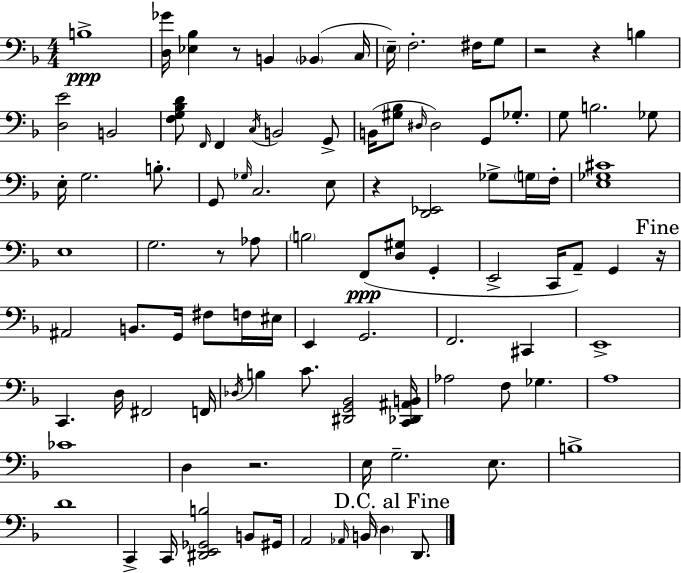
B3/w [D3,Gb4]/s [Eb3,Bb3]/q R/e B2/q Bb2/q C3/s E3/s F3/h. F#3/s G3/e R/h R/q B3/q [D3,E4]/h B2/h [F3,G3,Bb3,D4]/e {F2/s} F2/q {C3/s} B2/h G2/e B2/s [G#3,Bb3]/e {D#3/s} D#3/h G2/e Gb3/e. G3/e B3/h. Gb3/e E3/s G3/h. B3/e. G2/e {Gb3/s} C3/h. E3/e R/q [D2,Eb2]/h Gb3/e G3/s F3/s [E3,Gb3,C#4]/w E3/w G3/h. R/e Ab3/e B3/h F2/e [D3,G#3]/e G2/q E2/h C2/s A2/e G2/q R/s A#2/h B2/e. G2/s F#3/e F3/s E#3/s E2/q G2/h. F2/h. C#2/q E2/w C2/q. D3/s F#2/h F2/s {Db3/s} B3/q C4/e. [D#2,G2,Bb2]/h [C2,Db2,A#2,B2]/s Ab3/h F3/e Gb3/q. A3/w Cb4/w D3/q R/h. E3/s G3/h. E3/e. B3/w D4/w C2/q C2/s [D#2,E2,Gb2,B3]/h B2/e G#2/s A2/h {Ab2/s} B2/s D3/q D2/e.